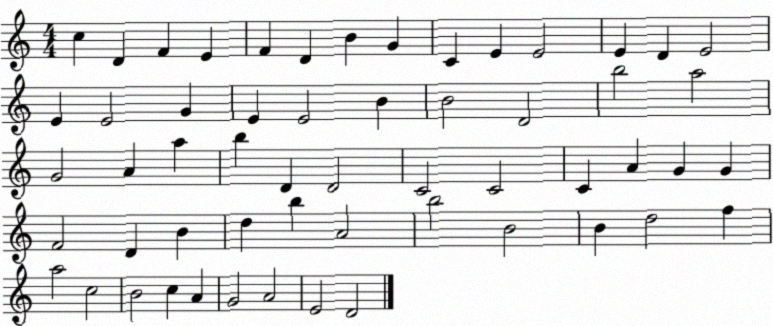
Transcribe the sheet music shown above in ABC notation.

X:1
T:
M:4/4
L:1/8
K:C
c2 D2 F2 E2 | F2 D2 B2 G2 | C2 E2 E4 | E2 D2 E4 |
E2 E4 G2 | E2 E4 B2 | B4 D4 | b4 a4 |
G4 A2 a2 | b2 D2 D4 | C4 C4 | C2 A2 G2 G2 |
F4 D2 B2 | d2 b2 A4 | b4 B4 | B2 d4 f2 |
a4 c4 | B4 c2 A2 | G4 A4 | E4 D4 |]